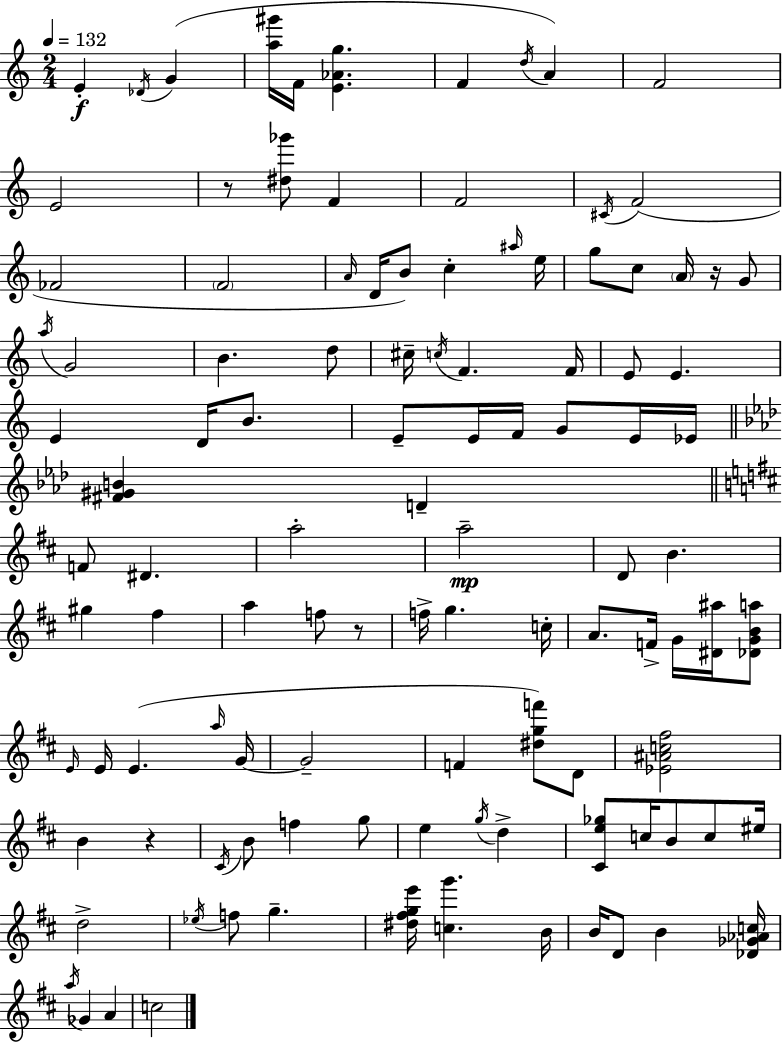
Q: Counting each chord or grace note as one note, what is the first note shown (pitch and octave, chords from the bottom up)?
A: E4